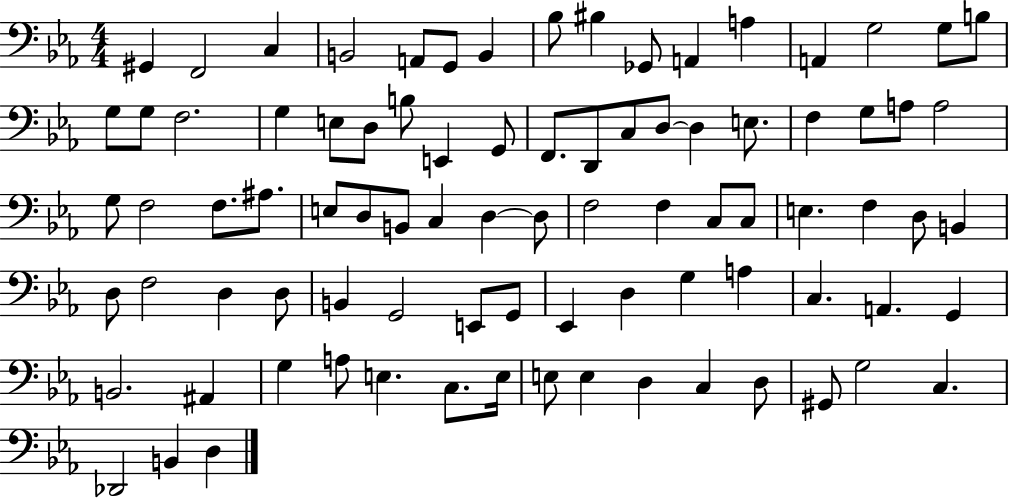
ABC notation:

X:1
T:
M:4/4
L:1/8
K:Eb clef=bass
^G,,2 F,,4 C,2 | =B,,4 =A,, G,, =B,,2 | B, ^B,2 _G,, =A,,2 =A,2 | =A,,2 G,4 G, =B, |
G, G, F,6 | G,2 =E, D, =B, =E,,2 G,, | F,,3/2 D,, C, D,- D,2 =E,3/2 | F,2 G, =A, =A,4 |
G, F,4 F,3/2 ^A,3/2 | =E, D, =B,, C,2 D,2- D, | F,4 F,2 C, C, | =E,3 F,2 D, =B,,2 |
D, F,4 D,2 D, | =B,,2 G,,4 =E,, G,, | E,,2 D,2 G,2 =A,2 | C,3 =A,,3 G,,2 |
=B,,6 ^A,,2 | G,2 =A, =E,3 C,3/2 =E,/2 | =E, =E,2 D,2 C,2 D, | ^G,, =G,4 C,3 |
_D,,4 =B,,2 =D,2 |]